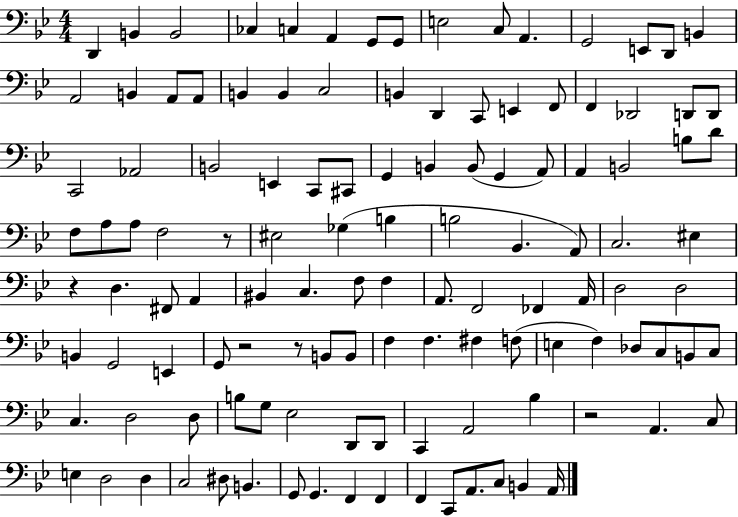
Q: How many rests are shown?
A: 5